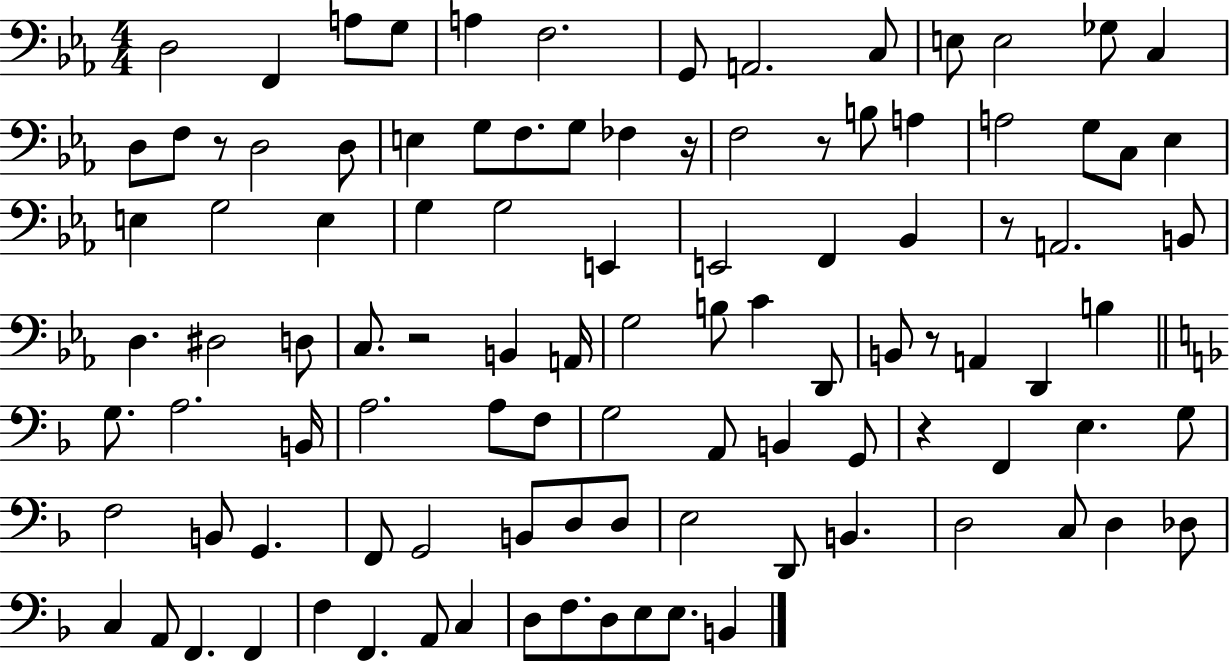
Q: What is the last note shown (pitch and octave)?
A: B2